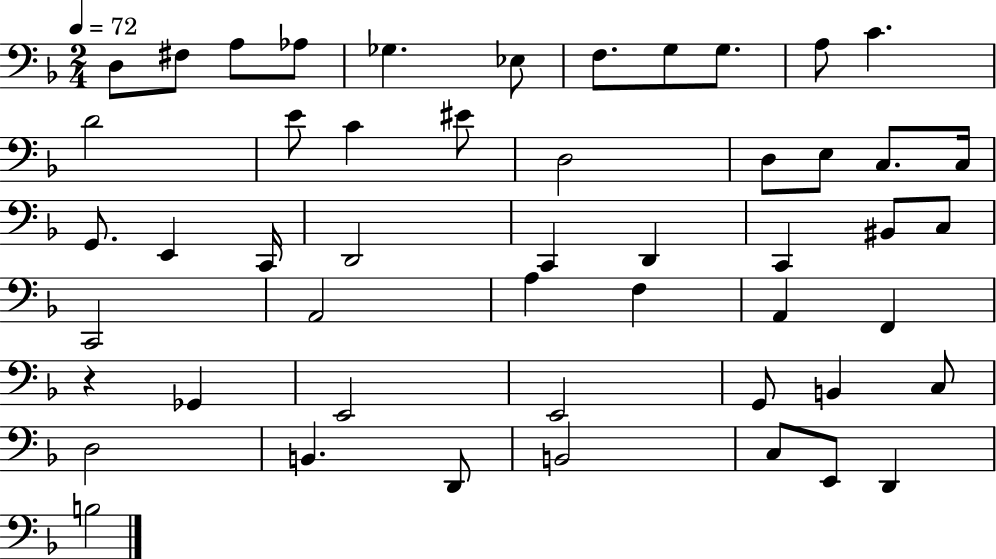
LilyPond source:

{
  \clef bass
  \numericTimeSignature
  \time 2/4
  \key f \major
  \tempo 4 = 72
  d8 fis8 a8 aes8 | ges4. ees8 | f8. g8 g8. | a8 c'4. | \break d'2 | e'8 c'4 eis'8 | d2 | d8 e8 c8. c16 | \break g,8. e,4 c,16 | d,2 | c,4 d,4 | c,4 bis,8 c8 | \break c,2 | a,2 | a4 f4 | a,4 f,4 | \break r4 ges,4 | e,2 | e,2 | g,8 b,4 c8 | \break d2 | b,4. d,8 | b,2 | c8 e,8 d,4 | \break b2 | \bar "|."
}